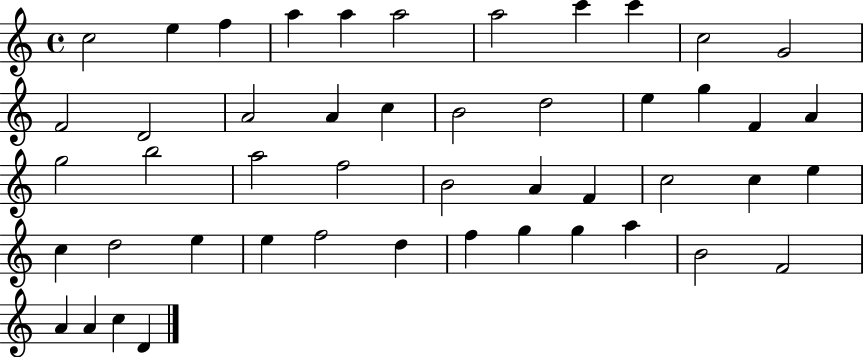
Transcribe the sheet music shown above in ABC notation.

X:1
T:
M:C
L:1/8
K:C
c4 e2 f2 | a2 a2 a4 | a4 c'2 c'2 | c4 G4 |
F4 D4 | A4 A2 c2 | B4 d4 | e2 g2 F2 A2 |
g4 b4 | a4 f4 | B4 A2 F2 | c4 c2 e2 |
c2 d4 e2 | e2 f4 d2 | f2 g2 g2 a2 | B4 F4 |
A2 A2 c2 D2 |]